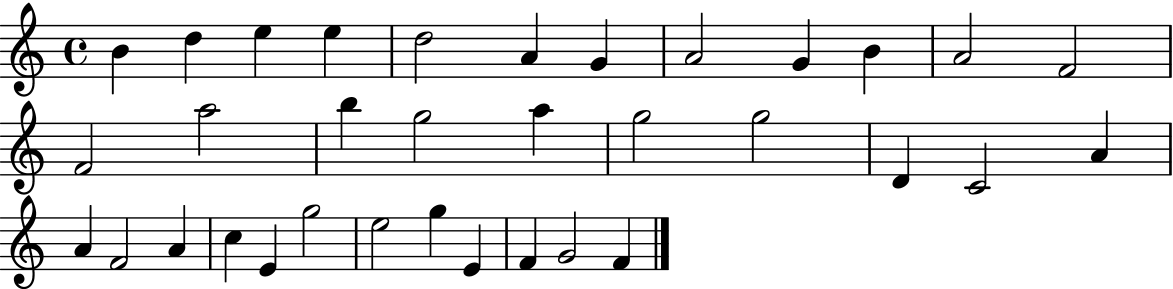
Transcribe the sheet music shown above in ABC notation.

X:1
T:
M:C
L:1/8
K:C
B2 d2 e2 e2 | d4 A2 G2 | A4 G2 B2 | A4 F4 |
F4 a4 | b2 g4 a2 | g4 g4 | D2 C4 A2 |
A2 F4 A2 | c2 E2 g4 | e4 g2 E2 | F2 G4 F2 |]